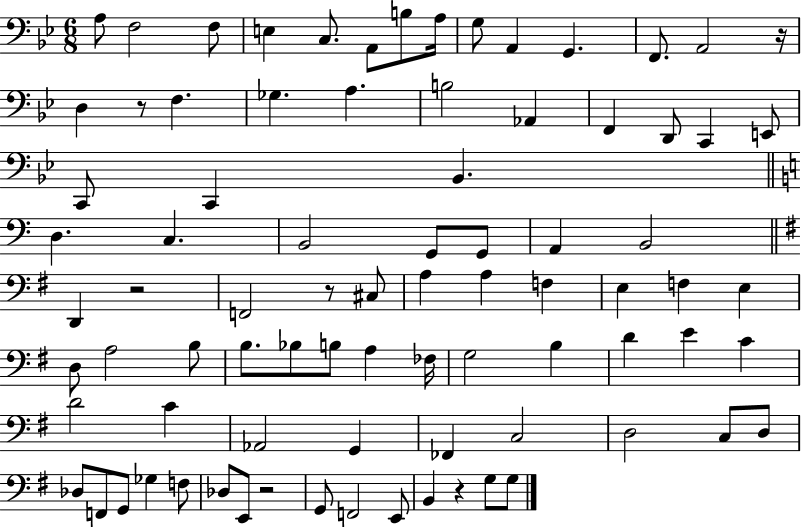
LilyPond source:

{
  \clef bass
  \numericTimeSignature
  \time 6/8
  \key bes \major
  a8 f2 f8 | e4 c8. a,8 b8 a16 | g8 a,4 g,4. | f,8. a,2 r16 | \break d4 r8 f4. | ges4. a4. | b2 aes,4 | f,4 d,8 c,4 e,8 | \break c,8 c,4 bes,4. | \bar "||" \break \key c \major d4. c4. | b,2 g,8 g,8 | a,4 b,2 | \bar "||" \break \key g \major d,4 r2 | f,2 r8 cis8 | a4 a4 f4 | e4 f4 e4 | \break d8 a2 b8 | b8. bes8 b8 a4 fes16 | g2 b4 | d'4 e'4 c'4 | \break d'2 c'4 | aes,2 g,4 | fes,4 c2 | d2 c8 d8 | \break des8 f,8 g,8 ges4 f8 | des8 e,8 r2 | g,8 f,2 e,8 | b,4 r4 g8 g8 | \break \bar "|."
}